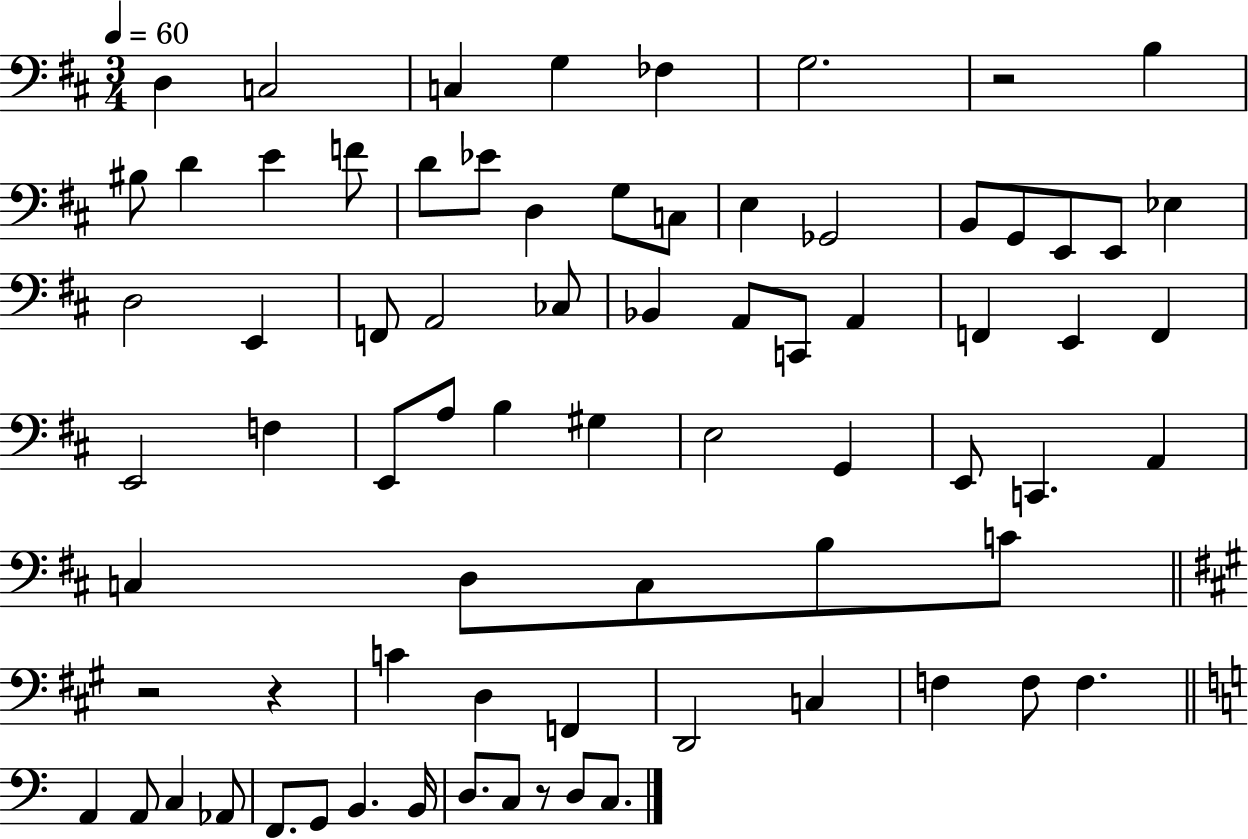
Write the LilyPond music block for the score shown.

{
  \clef bass
  \numericTimeSignature
  \time 3/4
  \key d \major
  \tempo 4 = 60
  d4 c2 | c4 g4 fes4 | g2. | r2 b4 | \break bis8 d'4 e'4 f'8 | d'8 ees'8 d4 g8 c8 | e4 ges,2 | b,8 g,8 e,8 e,8 ees4 | \break d2 e,4 | f,8 a,2 ces8 | bes,4 a,8 c,8 a,4 | f,4 e,4 f,4 | \break e,2 f4 | e,8 a8 b4 gis4 | e2 g,4 | e,8 c,4. a,4 | \break c4 d8 c8 b8 c'8 | \bar "||" \break \key a \major r2 r4 | c'4 d4 f,4 | d,2 c4 | f4 f8 f4. | \break \bar "||" \break \key c \major a,4 a,8 c4 aes,8 | f,8. g,8 b,4. b,16 | d8. c8 r8 d8 c8. | \bar "|."
}